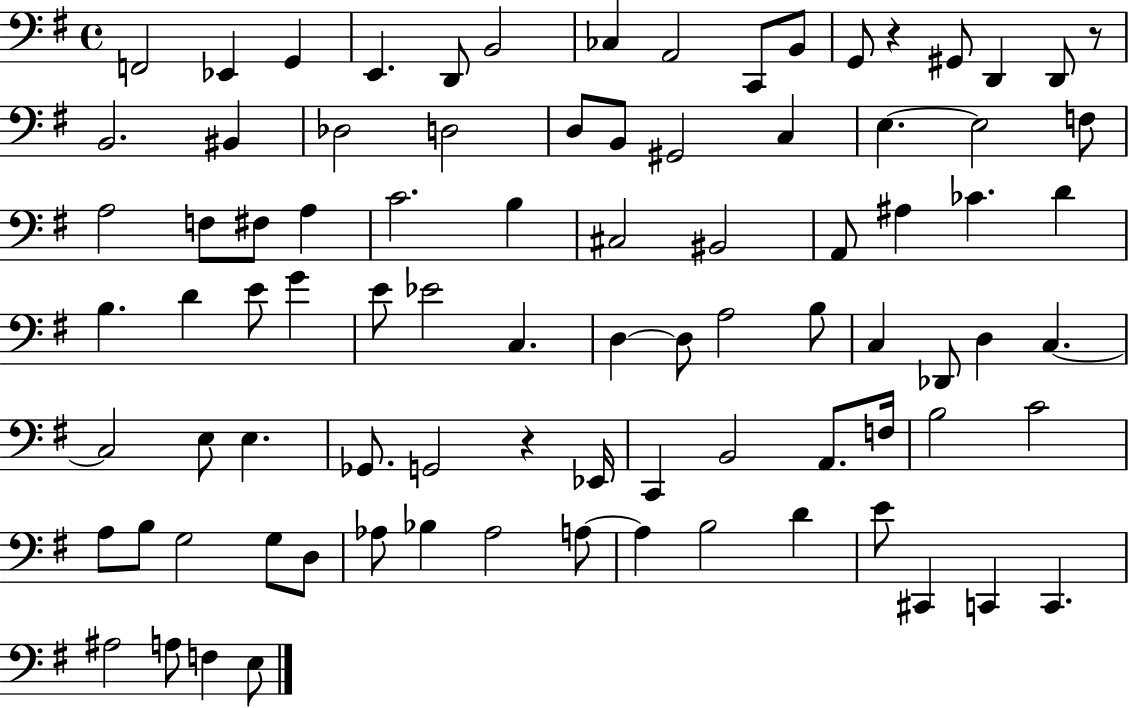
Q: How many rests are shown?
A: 3